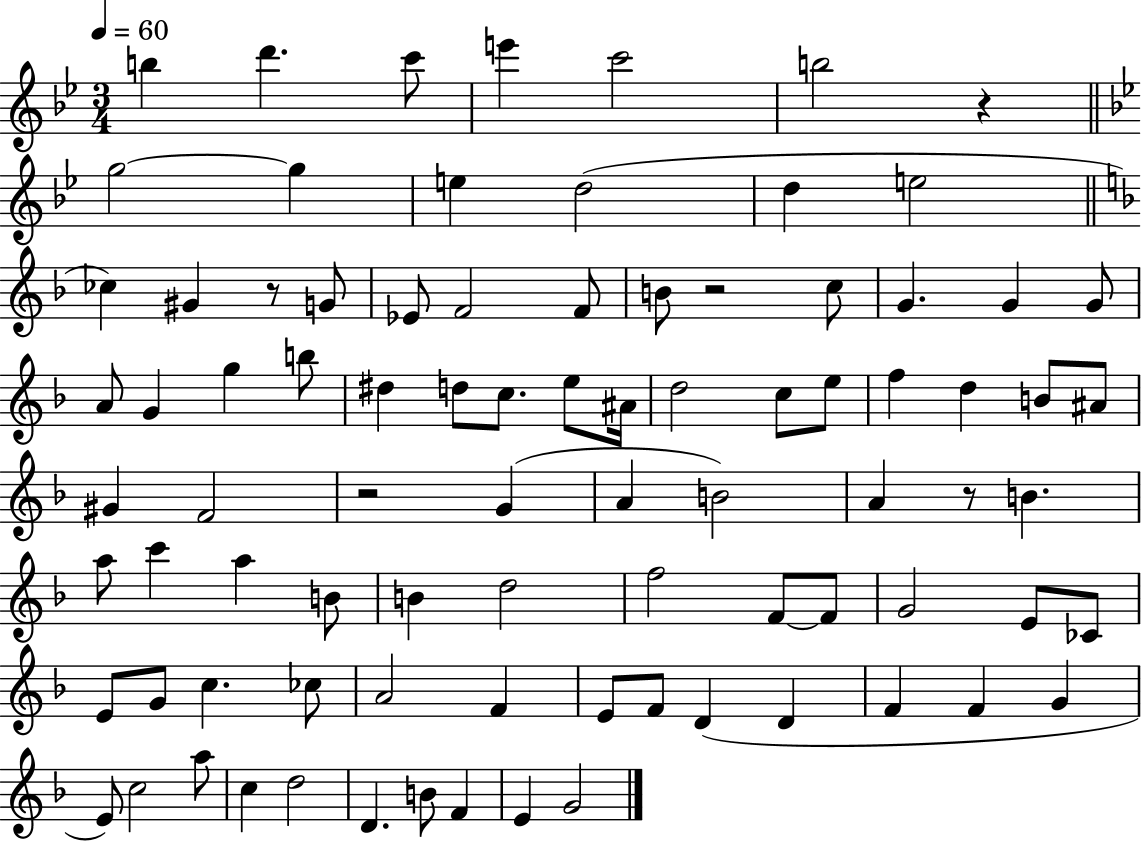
B5/q D6/q. C6/e E6/q C6/h B5/h R/q G5/h G5/q E5/q D5/h D5/q E5/h Cb5/q G#4/q R/e G4/e Eb4/e F4/h F4/e B4/e R/h C5/e G4/q. G4/q G4/e A4/e G4/q G5/q B5/e D#5/q D5/e C5/e. E5/e A#4/s D5/h C5/e E5/e F5/q D5/q B4/e A#4/e G#4/q F4/h R/h G4/q A4/q B4/h A4/q R/e B4/q. A5/e C6/q A5/q B4/e B4/q D5/h F5/h F4/e F4/e G4/h E4/e Cb4/e E4/e G4/e C5/q. Cb5/e A4/h F4/q E4/e F4/e D4/q D4/q F4/q F4/q G4/q E4/e C5/h A5/e C5/q D5/h D4/q. B4/e F4/q E4/q G4/h